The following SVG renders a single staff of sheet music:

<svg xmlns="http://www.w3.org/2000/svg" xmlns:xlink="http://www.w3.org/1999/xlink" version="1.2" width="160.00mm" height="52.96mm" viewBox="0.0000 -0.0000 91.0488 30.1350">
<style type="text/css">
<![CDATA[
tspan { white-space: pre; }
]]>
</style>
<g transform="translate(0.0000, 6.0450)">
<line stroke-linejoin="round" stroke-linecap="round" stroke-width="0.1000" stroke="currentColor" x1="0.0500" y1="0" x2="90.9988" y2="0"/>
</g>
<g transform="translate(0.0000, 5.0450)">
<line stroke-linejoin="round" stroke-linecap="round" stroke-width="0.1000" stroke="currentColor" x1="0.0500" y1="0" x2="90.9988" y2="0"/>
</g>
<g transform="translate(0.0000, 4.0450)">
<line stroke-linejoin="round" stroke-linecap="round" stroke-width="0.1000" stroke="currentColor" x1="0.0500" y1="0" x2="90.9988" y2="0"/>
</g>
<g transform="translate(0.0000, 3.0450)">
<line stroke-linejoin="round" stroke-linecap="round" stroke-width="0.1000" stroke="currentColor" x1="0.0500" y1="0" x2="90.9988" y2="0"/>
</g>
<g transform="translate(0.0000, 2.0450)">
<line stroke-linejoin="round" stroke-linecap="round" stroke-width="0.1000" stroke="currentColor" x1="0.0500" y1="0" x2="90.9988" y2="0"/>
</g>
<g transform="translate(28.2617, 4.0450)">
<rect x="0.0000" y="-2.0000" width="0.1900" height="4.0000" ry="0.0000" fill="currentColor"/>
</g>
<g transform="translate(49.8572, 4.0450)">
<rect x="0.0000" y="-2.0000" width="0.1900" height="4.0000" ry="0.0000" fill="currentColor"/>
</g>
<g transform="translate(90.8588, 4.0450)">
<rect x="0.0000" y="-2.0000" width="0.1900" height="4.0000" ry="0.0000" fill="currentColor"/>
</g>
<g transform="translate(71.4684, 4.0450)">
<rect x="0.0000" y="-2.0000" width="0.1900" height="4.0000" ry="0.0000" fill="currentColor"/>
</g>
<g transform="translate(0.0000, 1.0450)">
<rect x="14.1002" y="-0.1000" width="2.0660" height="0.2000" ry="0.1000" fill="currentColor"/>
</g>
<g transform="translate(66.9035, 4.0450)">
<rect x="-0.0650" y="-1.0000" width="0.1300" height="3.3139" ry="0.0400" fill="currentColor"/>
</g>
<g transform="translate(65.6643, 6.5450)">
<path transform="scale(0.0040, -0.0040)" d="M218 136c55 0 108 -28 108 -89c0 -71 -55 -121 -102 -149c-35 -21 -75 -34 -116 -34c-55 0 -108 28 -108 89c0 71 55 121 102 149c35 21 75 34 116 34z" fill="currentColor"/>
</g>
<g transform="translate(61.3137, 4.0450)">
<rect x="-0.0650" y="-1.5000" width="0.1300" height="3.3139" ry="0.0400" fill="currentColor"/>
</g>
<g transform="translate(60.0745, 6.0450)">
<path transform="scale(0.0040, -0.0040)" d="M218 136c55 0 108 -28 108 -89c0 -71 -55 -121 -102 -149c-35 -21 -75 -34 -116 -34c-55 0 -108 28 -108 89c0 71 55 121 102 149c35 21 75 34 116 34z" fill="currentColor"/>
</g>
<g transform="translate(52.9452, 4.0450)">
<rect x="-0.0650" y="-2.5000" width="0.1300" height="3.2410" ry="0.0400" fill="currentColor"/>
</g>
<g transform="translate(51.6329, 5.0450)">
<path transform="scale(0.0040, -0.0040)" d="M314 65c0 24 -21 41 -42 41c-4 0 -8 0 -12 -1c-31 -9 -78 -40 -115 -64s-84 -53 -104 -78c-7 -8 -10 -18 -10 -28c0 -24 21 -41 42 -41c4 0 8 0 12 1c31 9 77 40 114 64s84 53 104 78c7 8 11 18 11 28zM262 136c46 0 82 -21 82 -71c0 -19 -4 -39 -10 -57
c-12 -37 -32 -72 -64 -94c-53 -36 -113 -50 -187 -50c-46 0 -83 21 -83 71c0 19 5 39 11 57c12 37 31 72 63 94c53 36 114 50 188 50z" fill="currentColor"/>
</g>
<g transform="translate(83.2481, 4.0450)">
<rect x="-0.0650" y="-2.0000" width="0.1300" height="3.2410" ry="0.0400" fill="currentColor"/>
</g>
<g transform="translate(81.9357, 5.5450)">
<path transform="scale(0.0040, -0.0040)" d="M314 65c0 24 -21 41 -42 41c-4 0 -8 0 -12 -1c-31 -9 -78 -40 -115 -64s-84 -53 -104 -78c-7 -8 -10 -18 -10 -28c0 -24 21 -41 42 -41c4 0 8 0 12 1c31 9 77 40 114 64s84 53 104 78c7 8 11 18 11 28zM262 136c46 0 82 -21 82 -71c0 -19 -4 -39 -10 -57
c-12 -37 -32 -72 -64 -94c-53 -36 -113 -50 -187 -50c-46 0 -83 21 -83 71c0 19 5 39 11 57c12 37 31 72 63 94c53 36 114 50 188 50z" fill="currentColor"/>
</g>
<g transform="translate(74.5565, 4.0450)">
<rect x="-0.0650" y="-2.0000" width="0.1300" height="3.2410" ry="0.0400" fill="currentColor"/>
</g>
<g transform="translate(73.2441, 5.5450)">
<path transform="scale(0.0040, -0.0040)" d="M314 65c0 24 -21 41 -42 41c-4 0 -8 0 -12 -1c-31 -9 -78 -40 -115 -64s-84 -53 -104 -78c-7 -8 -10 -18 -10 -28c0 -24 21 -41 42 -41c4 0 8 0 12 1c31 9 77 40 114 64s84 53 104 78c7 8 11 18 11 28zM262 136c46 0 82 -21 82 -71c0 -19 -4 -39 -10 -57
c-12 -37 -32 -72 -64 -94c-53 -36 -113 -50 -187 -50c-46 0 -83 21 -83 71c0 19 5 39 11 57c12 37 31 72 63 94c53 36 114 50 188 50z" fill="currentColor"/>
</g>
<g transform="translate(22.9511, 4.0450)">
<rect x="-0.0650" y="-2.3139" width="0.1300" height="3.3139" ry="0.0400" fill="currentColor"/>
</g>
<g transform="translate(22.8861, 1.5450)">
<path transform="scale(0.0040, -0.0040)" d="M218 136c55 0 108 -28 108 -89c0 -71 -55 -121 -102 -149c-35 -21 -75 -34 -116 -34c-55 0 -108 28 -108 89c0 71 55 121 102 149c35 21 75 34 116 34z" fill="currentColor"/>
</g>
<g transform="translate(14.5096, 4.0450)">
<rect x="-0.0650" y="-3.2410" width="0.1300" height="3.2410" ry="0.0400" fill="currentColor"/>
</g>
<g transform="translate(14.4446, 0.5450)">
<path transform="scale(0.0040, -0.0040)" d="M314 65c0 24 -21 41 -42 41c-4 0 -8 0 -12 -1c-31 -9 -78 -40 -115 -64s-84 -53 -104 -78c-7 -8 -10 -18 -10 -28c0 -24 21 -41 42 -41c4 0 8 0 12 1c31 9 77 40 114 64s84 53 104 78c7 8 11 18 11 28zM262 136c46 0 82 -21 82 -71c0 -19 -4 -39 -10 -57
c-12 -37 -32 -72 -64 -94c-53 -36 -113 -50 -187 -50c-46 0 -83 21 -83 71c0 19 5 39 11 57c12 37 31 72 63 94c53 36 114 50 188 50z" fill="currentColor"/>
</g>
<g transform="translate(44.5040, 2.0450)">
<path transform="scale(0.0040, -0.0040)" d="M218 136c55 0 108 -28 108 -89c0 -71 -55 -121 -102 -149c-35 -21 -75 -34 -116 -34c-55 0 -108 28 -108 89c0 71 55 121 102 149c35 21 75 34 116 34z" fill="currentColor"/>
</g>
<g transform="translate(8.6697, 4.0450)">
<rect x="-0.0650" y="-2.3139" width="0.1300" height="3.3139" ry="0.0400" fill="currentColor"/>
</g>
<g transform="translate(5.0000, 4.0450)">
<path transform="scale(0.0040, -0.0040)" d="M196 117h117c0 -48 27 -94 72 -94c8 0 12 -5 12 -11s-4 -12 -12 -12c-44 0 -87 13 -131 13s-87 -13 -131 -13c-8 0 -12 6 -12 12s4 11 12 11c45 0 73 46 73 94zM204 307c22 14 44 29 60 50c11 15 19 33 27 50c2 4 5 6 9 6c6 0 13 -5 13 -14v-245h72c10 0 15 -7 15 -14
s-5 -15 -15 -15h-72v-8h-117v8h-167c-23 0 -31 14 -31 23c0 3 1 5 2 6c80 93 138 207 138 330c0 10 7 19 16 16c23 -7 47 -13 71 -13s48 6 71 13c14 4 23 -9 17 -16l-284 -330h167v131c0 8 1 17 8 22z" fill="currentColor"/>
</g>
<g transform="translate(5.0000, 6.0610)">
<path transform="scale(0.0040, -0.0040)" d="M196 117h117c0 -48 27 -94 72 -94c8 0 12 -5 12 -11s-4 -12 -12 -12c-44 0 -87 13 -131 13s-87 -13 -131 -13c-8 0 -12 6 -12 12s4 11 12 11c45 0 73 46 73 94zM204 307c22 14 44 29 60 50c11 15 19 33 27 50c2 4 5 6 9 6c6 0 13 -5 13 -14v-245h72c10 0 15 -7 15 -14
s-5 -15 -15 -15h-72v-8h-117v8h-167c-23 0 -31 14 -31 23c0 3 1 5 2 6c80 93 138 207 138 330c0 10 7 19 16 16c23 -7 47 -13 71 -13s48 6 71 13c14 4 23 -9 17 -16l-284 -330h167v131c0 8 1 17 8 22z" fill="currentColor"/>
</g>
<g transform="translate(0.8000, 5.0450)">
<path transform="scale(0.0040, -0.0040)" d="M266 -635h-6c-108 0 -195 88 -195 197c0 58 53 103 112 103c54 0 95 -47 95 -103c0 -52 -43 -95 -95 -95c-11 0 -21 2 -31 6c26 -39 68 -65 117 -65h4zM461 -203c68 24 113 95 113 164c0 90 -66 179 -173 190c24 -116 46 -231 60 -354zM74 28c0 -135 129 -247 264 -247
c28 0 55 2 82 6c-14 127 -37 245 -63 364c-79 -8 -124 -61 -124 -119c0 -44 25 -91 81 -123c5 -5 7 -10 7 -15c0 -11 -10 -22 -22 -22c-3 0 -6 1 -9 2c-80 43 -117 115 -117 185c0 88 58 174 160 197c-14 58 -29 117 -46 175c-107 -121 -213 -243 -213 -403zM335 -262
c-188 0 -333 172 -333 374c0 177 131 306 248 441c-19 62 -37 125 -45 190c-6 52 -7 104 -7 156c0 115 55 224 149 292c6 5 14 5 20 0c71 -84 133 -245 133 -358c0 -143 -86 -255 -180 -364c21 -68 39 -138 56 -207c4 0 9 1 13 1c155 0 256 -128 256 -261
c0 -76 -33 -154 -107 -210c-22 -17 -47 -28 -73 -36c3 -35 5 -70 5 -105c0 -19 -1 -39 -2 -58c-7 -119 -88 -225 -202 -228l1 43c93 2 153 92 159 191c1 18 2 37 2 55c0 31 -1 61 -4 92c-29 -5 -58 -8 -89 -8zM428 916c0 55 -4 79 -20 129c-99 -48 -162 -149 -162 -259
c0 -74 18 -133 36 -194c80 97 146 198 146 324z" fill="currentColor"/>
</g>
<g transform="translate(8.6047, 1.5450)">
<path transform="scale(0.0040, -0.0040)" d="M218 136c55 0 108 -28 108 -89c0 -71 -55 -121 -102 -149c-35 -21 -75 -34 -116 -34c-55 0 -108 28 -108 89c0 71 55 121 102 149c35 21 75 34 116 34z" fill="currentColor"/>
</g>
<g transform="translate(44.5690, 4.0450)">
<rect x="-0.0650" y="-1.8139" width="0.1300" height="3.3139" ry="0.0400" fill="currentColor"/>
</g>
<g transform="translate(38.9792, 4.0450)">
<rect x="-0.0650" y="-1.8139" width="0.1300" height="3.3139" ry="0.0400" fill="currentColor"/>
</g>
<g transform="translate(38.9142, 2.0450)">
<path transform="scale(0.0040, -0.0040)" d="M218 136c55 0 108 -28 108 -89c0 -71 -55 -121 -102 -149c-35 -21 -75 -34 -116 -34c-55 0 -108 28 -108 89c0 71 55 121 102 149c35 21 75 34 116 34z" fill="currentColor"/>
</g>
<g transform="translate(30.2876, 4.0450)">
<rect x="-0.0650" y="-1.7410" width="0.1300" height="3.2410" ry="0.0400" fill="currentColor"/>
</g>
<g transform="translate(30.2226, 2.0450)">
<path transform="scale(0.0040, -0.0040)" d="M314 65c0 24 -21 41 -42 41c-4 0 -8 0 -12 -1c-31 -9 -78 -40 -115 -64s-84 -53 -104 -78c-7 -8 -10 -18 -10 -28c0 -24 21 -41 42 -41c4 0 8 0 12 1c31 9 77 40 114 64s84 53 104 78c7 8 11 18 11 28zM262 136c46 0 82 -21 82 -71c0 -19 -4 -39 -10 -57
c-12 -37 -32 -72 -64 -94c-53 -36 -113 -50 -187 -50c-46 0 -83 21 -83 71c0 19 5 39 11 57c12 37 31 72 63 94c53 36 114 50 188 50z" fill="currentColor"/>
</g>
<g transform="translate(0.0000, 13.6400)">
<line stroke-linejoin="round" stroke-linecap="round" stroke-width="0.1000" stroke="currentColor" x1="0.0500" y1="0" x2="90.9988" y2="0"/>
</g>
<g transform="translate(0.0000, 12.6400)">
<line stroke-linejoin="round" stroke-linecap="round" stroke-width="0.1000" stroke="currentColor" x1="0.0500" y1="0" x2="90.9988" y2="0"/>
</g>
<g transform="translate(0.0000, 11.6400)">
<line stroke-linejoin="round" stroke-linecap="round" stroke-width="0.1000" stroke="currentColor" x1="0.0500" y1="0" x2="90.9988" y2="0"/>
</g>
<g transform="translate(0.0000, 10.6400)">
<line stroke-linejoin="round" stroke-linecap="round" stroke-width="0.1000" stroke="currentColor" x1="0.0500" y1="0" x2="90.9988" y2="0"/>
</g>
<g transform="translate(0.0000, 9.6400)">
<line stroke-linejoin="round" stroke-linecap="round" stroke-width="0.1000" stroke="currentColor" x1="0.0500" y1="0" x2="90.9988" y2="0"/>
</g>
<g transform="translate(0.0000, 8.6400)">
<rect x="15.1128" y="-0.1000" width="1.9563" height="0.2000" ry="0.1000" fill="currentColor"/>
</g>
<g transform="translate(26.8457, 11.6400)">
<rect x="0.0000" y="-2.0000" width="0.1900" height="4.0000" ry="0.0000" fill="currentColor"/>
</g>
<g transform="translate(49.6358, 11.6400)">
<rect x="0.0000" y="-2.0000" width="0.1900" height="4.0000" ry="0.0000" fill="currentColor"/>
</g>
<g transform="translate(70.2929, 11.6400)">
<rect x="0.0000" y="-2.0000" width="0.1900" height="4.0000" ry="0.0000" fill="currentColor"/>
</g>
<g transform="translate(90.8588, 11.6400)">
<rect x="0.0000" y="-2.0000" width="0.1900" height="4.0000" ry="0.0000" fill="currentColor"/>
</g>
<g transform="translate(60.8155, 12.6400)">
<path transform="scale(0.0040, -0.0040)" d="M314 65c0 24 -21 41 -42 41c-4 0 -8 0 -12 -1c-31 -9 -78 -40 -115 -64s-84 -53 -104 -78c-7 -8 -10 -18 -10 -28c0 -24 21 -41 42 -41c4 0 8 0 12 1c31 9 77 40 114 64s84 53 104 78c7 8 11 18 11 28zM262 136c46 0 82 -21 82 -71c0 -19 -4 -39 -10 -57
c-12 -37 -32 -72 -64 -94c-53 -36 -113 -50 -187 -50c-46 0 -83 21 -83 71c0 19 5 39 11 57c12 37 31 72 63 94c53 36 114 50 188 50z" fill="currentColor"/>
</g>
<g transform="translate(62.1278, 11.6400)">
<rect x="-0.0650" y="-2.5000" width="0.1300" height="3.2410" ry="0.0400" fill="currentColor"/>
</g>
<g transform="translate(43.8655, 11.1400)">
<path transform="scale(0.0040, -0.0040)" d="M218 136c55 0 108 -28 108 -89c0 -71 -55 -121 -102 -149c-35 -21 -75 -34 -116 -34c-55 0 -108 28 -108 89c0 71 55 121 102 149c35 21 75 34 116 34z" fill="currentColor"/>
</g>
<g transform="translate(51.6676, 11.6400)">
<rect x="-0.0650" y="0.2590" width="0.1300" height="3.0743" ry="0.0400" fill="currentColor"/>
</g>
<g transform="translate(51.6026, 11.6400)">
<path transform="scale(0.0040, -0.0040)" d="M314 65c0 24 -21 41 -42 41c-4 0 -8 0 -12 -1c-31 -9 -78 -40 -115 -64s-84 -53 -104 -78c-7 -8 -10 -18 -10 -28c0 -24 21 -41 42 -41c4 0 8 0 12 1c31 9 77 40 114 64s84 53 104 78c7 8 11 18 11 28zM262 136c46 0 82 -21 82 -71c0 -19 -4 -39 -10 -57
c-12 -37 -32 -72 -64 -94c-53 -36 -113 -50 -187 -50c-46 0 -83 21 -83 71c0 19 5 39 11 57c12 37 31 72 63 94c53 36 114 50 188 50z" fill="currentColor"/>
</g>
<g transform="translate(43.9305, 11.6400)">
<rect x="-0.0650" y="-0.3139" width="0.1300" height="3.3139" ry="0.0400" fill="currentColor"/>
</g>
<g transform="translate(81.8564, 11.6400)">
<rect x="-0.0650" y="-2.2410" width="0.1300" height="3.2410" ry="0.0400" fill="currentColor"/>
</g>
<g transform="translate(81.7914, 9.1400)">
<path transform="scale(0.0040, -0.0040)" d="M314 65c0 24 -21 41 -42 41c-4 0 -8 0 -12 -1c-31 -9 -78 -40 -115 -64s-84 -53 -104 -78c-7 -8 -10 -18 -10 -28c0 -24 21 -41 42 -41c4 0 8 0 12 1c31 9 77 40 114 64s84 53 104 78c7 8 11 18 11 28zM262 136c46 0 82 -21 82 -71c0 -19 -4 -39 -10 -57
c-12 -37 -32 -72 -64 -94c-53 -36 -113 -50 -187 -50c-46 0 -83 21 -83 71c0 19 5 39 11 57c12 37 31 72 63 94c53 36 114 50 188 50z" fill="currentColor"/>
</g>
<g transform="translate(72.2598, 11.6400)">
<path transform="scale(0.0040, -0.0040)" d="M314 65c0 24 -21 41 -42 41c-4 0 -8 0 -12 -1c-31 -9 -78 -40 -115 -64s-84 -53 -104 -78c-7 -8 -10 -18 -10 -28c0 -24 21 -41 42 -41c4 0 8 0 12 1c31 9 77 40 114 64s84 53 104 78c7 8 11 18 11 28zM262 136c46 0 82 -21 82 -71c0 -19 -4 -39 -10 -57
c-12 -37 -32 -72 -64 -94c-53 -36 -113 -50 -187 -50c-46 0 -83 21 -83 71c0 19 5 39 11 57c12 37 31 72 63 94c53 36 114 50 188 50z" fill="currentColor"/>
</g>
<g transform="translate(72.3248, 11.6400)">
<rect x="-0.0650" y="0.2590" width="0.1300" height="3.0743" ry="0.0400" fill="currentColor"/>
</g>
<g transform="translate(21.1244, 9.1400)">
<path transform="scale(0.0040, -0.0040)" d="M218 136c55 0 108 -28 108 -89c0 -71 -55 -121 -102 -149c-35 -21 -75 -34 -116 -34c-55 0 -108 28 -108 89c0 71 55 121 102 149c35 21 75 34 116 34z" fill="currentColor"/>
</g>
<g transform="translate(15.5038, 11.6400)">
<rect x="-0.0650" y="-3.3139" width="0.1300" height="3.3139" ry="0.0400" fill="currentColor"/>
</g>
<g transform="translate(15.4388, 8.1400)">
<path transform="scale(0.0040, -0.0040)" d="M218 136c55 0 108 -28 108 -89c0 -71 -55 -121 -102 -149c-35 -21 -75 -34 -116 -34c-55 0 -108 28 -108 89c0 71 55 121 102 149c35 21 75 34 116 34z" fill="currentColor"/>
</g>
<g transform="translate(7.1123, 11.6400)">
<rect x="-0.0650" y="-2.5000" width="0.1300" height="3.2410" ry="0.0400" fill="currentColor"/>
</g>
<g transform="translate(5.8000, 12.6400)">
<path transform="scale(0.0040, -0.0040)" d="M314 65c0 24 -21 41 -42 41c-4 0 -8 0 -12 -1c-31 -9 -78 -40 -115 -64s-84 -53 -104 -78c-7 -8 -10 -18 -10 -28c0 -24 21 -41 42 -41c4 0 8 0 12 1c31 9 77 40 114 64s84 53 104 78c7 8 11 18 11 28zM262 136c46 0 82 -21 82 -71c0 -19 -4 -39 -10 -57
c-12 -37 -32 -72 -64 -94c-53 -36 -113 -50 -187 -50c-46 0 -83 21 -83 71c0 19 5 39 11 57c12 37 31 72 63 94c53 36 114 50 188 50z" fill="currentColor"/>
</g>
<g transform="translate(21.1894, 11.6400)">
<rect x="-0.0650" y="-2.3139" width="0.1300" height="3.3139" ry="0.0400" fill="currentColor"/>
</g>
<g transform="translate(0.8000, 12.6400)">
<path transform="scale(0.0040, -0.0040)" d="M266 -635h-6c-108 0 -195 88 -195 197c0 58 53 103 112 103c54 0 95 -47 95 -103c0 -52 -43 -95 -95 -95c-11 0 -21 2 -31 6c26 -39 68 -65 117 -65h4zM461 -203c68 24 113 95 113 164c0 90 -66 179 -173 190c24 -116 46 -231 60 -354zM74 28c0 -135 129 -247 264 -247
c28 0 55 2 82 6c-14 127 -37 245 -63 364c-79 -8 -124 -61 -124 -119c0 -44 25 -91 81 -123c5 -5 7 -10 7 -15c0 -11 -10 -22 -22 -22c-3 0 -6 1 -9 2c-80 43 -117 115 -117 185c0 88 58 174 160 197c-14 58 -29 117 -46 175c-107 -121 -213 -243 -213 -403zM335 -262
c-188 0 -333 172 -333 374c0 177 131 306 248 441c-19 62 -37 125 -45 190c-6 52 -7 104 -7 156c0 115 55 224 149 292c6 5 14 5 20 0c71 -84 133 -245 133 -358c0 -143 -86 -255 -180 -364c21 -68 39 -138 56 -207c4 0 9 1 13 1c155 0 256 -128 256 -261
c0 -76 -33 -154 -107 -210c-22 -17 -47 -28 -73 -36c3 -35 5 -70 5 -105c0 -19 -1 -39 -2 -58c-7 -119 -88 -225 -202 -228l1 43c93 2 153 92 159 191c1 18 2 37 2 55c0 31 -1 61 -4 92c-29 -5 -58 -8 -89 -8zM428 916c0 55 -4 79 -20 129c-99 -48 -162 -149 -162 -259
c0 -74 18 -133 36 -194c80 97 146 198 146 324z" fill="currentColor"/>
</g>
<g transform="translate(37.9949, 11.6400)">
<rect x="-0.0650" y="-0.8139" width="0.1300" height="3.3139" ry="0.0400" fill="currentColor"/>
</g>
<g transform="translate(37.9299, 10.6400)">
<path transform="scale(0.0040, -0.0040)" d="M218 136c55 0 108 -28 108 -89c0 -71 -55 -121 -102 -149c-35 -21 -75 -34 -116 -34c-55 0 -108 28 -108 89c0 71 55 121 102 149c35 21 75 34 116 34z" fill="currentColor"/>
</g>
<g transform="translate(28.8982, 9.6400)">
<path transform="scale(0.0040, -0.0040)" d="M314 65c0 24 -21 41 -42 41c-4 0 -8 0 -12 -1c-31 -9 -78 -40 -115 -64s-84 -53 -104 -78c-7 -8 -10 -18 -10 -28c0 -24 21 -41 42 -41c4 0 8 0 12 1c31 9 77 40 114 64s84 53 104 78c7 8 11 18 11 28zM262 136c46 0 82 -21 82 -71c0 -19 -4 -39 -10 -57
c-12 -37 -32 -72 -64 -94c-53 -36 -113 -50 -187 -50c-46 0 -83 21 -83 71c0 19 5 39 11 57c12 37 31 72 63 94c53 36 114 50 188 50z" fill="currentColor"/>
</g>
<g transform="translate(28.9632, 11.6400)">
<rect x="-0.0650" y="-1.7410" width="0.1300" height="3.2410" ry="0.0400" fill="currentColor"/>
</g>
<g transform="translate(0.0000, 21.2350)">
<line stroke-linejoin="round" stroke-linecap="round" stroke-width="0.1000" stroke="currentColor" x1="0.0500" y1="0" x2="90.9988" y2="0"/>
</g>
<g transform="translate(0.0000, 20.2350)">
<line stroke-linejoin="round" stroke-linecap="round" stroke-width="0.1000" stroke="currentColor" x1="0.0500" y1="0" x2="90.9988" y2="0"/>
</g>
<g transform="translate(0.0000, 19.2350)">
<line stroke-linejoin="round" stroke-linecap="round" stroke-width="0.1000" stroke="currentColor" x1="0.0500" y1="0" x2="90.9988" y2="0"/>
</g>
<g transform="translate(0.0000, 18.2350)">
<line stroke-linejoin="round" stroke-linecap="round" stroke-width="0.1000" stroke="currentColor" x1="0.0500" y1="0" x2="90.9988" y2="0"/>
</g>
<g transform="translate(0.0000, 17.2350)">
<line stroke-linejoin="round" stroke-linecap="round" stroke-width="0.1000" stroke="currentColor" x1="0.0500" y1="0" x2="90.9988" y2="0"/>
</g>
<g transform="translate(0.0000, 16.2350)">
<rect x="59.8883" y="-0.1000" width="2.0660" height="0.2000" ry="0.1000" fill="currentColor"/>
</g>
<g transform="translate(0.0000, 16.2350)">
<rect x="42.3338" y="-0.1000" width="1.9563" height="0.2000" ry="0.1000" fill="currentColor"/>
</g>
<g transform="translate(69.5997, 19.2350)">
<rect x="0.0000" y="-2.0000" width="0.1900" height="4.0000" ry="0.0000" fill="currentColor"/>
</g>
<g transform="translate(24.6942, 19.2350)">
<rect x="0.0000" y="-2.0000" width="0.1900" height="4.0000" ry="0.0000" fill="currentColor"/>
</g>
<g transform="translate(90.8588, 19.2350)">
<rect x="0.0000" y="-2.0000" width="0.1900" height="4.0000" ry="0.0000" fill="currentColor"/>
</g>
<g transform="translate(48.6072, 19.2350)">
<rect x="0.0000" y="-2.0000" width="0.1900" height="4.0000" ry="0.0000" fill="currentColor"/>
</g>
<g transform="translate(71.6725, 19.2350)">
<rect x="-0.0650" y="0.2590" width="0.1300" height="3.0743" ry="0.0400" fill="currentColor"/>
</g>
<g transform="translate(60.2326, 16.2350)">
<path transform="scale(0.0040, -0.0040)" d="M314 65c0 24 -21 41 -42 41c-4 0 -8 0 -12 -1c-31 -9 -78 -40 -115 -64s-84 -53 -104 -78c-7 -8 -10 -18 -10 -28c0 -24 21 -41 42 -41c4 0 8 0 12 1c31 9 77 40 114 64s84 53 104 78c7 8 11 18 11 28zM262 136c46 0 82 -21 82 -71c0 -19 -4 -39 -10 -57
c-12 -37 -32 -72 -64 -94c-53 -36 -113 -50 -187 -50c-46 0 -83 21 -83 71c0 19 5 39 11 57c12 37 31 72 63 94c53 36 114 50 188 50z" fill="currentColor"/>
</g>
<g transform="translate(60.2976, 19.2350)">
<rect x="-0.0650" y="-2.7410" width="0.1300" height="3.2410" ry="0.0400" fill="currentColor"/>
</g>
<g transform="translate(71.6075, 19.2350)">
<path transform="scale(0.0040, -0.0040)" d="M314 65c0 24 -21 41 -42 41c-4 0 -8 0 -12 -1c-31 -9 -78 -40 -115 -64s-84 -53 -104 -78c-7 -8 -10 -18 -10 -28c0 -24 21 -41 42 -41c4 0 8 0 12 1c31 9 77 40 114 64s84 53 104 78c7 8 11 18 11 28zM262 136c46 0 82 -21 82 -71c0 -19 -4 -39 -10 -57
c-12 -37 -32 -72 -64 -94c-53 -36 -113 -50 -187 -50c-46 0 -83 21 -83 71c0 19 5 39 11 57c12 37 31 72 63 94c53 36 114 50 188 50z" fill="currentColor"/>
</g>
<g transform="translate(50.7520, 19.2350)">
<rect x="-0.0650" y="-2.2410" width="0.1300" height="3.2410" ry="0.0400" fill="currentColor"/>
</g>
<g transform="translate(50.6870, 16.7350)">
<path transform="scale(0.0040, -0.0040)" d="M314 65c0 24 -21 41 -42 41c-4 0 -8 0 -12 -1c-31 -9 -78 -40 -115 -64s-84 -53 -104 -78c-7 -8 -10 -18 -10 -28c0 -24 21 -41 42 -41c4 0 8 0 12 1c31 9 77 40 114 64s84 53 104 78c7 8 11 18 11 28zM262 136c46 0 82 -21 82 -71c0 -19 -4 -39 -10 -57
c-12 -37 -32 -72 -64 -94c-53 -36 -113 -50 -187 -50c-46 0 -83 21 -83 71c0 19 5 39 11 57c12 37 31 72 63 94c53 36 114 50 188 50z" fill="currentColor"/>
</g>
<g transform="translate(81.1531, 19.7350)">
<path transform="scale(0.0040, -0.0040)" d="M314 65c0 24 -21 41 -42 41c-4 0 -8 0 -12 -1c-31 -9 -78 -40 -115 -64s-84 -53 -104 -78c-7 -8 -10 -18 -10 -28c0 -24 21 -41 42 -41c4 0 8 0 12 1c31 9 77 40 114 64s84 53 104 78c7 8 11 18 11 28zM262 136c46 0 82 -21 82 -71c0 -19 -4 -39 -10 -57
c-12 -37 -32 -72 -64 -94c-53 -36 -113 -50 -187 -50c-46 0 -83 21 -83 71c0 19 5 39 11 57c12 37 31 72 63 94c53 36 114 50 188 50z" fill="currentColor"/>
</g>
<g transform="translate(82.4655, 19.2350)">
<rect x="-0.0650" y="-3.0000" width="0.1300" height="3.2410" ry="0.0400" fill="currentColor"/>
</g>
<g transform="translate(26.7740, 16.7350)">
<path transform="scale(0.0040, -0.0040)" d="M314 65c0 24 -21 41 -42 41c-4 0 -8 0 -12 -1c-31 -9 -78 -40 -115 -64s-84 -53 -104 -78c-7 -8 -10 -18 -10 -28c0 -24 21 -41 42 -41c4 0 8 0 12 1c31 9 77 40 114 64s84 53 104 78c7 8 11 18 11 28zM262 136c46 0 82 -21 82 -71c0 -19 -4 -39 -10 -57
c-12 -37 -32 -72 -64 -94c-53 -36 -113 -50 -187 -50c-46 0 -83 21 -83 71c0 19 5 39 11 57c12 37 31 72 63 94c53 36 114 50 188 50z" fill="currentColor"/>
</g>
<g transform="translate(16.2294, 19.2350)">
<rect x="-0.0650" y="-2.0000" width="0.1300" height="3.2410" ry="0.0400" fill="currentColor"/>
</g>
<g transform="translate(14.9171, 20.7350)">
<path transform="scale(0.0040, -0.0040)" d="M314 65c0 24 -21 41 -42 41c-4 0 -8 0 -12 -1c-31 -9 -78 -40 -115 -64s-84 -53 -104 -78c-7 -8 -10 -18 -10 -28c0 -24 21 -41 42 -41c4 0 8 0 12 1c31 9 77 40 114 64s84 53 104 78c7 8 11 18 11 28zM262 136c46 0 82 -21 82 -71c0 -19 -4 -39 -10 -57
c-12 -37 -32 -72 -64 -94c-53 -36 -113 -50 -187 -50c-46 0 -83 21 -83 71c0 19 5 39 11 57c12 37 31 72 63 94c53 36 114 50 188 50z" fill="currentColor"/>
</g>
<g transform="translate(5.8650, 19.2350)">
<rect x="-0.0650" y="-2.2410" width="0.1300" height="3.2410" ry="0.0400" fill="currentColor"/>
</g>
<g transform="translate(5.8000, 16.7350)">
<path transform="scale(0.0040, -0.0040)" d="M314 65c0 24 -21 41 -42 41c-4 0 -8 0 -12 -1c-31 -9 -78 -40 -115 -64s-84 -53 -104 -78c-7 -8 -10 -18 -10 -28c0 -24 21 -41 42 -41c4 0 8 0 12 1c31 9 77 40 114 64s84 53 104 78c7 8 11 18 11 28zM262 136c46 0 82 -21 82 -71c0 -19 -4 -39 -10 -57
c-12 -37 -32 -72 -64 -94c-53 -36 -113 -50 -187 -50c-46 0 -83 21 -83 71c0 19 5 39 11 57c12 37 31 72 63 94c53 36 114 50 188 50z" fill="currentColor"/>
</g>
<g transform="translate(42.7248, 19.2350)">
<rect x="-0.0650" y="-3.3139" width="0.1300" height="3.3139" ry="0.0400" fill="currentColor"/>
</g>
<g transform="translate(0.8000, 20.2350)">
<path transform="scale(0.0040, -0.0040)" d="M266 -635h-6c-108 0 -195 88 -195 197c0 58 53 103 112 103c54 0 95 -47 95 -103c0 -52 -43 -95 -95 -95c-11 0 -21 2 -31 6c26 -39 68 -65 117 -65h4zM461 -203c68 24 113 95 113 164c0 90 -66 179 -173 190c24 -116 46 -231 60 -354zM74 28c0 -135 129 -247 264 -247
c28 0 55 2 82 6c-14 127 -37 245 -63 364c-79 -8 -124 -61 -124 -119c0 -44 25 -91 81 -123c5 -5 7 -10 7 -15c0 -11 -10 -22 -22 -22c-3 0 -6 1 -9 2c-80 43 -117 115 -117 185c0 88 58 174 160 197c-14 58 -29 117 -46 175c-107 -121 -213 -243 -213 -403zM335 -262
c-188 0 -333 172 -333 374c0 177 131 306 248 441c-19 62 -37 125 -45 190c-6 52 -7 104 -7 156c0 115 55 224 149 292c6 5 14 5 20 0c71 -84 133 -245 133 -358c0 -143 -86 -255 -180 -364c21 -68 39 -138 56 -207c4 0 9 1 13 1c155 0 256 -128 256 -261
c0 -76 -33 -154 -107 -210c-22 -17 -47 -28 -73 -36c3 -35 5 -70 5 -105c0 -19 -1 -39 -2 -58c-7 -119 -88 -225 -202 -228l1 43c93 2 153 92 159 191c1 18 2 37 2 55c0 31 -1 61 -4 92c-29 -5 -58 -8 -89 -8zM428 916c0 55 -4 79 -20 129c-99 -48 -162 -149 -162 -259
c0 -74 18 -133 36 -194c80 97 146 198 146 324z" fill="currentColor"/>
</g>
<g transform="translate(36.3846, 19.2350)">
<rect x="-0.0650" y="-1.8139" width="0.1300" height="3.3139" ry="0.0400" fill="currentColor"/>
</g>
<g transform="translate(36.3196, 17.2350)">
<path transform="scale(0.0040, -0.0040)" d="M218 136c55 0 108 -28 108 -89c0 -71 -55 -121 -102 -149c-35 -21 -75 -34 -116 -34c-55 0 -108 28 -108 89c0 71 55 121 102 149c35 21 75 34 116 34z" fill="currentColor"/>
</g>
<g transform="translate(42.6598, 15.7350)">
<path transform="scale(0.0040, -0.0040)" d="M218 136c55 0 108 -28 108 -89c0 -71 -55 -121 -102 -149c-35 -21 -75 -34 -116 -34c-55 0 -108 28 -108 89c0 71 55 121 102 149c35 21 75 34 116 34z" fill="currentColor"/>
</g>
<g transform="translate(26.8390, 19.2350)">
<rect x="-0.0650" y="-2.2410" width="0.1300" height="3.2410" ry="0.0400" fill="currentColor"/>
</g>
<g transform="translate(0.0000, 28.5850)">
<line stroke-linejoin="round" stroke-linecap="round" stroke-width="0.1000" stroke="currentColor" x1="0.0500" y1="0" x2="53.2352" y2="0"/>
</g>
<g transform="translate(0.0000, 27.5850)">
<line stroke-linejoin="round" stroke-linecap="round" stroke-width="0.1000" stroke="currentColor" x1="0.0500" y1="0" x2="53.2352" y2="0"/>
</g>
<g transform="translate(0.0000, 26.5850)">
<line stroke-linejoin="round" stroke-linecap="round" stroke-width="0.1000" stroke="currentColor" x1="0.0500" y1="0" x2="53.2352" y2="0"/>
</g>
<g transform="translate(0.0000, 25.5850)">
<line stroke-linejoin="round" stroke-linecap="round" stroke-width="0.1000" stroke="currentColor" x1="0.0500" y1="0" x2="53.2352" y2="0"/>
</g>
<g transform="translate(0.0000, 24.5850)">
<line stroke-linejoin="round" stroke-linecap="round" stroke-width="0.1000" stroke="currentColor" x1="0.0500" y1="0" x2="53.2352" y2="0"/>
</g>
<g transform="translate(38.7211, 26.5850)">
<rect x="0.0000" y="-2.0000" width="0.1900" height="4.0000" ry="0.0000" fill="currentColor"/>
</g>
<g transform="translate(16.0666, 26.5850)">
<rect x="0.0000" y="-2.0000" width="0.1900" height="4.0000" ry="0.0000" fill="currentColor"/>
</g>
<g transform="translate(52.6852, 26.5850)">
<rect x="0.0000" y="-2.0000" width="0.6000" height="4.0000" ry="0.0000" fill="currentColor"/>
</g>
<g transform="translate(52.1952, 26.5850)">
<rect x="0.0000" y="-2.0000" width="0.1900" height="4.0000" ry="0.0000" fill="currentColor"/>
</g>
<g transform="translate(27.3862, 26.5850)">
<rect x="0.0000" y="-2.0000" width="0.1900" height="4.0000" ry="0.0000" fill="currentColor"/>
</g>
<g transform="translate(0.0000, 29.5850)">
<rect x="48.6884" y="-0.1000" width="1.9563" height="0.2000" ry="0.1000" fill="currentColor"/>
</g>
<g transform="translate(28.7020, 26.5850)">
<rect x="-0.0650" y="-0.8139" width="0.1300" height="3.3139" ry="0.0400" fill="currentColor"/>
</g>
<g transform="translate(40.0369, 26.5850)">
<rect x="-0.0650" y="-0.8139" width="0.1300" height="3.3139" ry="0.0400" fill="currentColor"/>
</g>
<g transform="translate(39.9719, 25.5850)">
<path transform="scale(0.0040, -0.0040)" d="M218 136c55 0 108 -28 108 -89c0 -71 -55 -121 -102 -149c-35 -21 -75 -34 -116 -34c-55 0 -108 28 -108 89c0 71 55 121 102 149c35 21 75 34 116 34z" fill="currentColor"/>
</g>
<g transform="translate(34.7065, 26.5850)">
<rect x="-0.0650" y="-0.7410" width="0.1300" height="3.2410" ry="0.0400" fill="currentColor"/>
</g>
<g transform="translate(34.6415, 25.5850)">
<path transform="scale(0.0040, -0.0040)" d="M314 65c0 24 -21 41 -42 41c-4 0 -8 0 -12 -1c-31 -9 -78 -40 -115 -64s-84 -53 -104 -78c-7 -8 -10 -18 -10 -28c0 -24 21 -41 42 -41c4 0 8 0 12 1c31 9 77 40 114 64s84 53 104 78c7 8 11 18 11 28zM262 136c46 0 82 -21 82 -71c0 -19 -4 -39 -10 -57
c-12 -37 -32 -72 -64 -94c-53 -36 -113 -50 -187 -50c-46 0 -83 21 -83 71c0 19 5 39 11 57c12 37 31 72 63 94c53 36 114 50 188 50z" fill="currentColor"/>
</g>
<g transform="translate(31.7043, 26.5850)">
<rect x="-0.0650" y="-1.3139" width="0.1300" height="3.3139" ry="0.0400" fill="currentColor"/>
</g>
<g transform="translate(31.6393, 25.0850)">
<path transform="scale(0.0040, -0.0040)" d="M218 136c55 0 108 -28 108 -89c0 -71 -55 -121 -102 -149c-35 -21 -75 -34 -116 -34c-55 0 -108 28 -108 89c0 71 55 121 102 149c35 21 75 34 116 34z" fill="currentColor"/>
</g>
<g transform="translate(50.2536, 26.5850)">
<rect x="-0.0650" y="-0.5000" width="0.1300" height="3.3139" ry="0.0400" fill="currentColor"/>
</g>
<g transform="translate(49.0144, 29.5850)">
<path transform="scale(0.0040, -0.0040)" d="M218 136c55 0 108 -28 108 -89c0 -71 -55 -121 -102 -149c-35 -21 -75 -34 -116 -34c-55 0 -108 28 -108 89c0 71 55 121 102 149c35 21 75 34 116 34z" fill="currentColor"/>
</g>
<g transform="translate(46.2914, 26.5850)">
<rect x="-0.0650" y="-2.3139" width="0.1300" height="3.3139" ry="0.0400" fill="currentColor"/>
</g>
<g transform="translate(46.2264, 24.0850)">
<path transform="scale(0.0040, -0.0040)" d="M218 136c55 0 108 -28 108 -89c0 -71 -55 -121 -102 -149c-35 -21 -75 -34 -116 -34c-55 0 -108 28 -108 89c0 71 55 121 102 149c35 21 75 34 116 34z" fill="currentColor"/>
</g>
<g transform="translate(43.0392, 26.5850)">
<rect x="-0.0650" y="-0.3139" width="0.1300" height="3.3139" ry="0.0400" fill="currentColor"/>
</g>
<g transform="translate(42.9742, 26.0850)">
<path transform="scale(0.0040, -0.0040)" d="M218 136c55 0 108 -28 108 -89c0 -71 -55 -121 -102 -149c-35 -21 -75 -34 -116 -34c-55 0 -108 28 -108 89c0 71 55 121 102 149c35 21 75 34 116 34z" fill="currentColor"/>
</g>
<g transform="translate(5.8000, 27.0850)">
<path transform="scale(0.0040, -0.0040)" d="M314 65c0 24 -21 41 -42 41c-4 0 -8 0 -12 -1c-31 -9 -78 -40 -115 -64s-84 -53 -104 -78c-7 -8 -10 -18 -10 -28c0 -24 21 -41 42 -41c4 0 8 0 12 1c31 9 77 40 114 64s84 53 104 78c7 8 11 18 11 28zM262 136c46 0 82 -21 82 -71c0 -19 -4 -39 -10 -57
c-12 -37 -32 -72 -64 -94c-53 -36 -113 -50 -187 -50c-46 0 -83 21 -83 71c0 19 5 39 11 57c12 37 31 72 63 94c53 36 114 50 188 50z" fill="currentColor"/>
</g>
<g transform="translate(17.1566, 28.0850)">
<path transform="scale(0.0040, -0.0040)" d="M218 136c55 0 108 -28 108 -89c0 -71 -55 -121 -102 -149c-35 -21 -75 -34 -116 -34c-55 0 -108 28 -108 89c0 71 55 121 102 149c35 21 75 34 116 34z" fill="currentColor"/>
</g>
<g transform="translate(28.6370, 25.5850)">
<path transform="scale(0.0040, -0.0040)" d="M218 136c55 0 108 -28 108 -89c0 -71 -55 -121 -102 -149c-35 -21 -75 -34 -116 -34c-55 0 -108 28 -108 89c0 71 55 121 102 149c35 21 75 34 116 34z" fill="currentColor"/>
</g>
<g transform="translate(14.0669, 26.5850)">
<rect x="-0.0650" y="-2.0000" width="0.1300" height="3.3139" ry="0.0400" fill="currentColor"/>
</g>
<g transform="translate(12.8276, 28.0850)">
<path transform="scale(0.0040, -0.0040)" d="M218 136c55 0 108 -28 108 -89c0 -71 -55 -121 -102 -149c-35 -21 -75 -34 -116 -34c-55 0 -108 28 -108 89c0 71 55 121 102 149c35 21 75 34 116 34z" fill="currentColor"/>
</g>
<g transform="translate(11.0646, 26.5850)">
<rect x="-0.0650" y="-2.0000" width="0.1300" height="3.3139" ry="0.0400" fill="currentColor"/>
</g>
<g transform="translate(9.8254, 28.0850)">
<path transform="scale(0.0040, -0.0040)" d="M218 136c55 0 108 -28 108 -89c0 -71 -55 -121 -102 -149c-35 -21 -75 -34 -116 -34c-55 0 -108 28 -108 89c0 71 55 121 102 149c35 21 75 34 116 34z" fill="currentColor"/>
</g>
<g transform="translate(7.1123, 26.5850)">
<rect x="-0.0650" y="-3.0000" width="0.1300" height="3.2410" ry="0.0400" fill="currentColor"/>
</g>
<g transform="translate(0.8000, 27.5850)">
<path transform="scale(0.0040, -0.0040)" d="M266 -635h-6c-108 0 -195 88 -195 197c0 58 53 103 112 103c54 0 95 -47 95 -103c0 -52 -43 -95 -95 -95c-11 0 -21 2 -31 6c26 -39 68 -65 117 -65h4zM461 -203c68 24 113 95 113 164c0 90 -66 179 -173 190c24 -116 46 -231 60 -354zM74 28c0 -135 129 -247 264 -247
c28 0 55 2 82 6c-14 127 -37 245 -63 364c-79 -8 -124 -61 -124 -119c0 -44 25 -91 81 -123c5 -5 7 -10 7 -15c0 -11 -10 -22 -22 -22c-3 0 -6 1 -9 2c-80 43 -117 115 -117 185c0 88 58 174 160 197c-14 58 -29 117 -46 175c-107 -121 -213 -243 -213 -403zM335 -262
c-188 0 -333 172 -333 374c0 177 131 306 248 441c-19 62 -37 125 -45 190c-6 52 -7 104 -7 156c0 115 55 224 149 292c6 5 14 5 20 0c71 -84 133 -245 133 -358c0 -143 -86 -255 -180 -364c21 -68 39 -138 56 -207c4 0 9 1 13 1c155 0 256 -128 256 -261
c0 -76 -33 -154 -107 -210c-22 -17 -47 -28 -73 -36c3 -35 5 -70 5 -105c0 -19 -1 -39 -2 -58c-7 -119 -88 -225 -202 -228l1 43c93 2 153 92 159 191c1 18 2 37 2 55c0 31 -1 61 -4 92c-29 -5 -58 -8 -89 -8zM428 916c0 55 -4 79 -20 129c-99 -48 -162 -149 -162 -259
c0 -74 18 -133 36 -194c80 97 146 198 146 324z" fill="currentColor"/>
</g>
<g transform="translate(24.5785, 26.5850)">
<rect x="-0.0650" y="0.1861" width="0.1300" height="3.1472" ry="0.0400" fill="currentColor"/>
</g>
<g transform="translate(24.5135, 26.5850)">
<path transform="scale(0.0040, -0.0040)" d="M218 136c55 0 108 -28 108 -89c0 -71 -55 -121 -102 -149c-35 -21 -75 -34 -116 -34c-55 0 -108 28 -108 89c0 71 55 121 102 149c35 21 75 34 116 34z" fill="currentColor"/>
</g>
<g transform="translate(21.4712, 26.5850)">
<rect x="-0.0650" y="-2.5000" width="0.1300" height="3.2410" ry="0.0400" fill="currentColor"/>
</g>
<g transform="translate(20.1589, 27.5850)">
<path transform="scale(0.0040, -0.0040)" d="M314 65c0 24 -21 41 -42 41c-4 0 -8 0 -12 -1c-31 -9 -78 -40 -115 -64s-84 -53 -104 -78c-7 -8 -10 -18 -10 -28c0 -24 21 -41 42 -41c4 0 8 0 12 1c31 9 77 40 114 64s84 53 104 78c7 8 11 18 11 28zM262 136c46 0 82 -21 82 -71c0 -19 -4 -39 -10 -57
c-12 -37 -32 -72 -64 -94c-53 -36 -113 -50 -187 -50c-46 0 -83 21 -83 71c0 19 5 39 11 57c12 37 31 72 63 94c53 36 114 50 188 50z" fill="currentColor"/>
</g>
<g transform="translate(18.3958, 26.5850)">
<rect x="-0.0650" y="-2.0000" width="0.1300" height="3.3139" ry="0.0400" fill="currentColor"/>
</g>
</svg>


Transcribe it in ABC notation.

X:1
T:
M:4/4
L:1/8
K:C
g2 b4 g2 | f4 f2 f2 | G4 E2 D2 | F4 F4 |
G4 b2 g2 | f4 d2 c2 | B4 G4 | B4 g4 |
g4 F4 | g4 f2 b2 | g4 a4 | B4 A4 |
A4 F2 F2 | F2 G4 B2 | d2 e2 d4 | d2 c2 g2 C2 |]